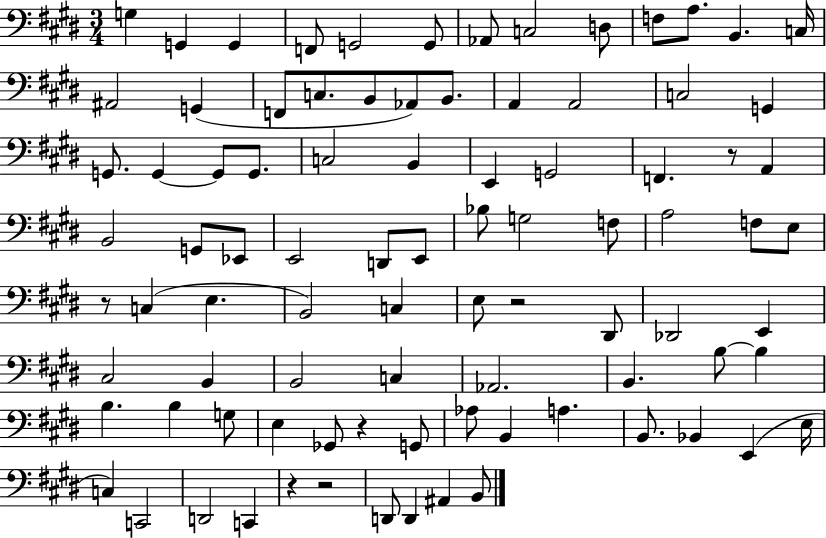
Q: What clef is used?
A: bass